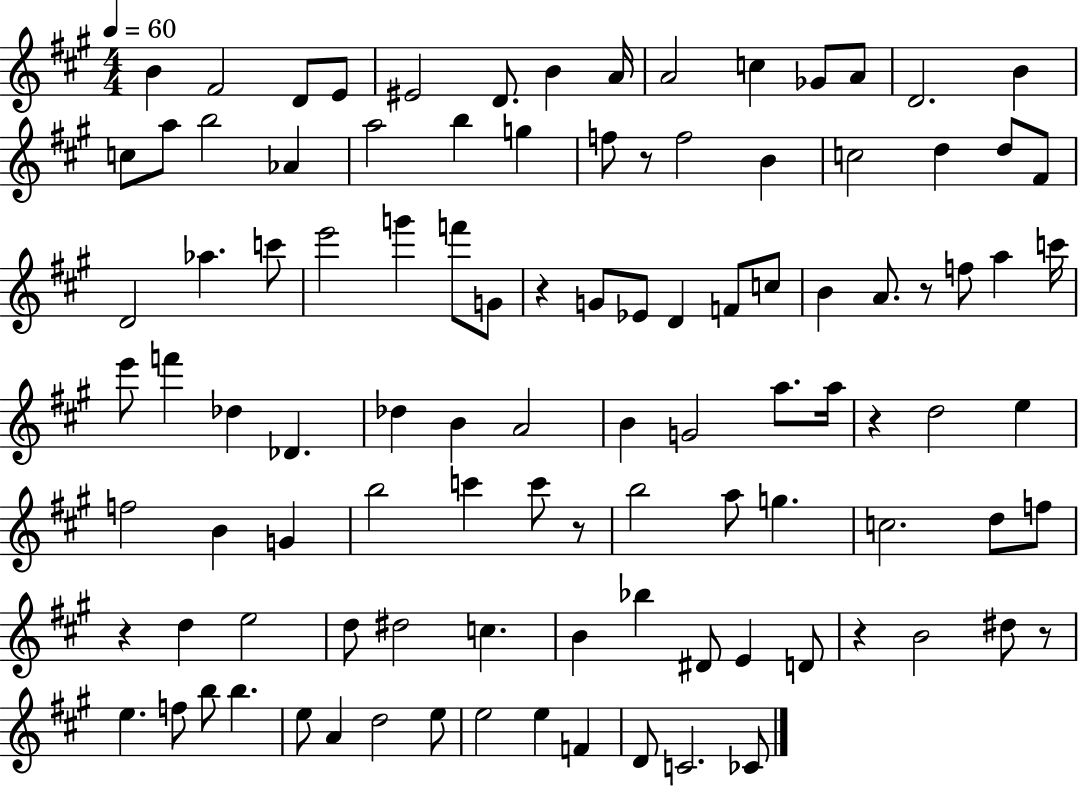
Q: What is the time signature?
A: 4/4